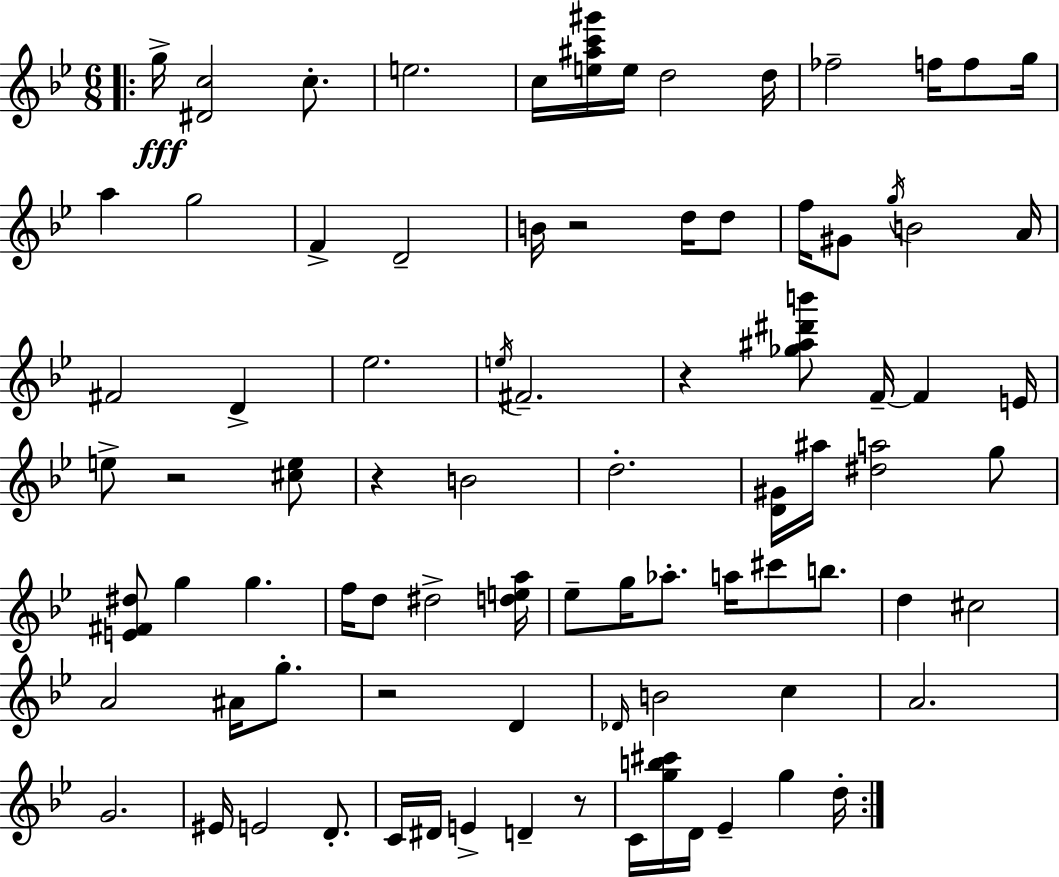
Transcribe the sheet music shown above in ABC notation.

X:1
T:
M:6/8
L:1/8
K:Gm
|: !fff!!accent!g/2 [^Dc]4 .c3/2 | =e6 | c/2 [=e^ac'^g']/2 =e/2 d4 d/2 | !tenuto!_f4 =f/2 =f g/2 |
a2 g4 | !accent!F2 !tenuto!D4 | =B/2 z4 d/2 d | f/2 ^G {/=g/2} =B4 A/2 |
^F4 !accent!D2 | e6 | {/=e/2} !tenuto!^F6 | z2 [_g^a^d'=b'] !tenuto!F/2- F2 =E/2 |
!accent!=e z4 [^c=e] | z2 =B4 | .d6 | [D^G]/2 ^a/2 [^d=a]4 =g |
[=E^F^d] g2 g3 | f/2 d !accent!^d4 [=d=ea]/2 | !tenuto!e g/2 ._a3/2 =a/2 ^c' =b3/2 | d2 ^c4 |
A4 ^A/2 .g3/2 | z4 D2 | {_D/2} =B4 c2 | A6 |
G6 | ^E/2 =E4 .D3/2 | C/2 ^D/2 !accent!=E2 !tenuto!=D2 z | C/2 [g=b^c']/2 D/2 !tenuto!E2 g2 .d/2 :|